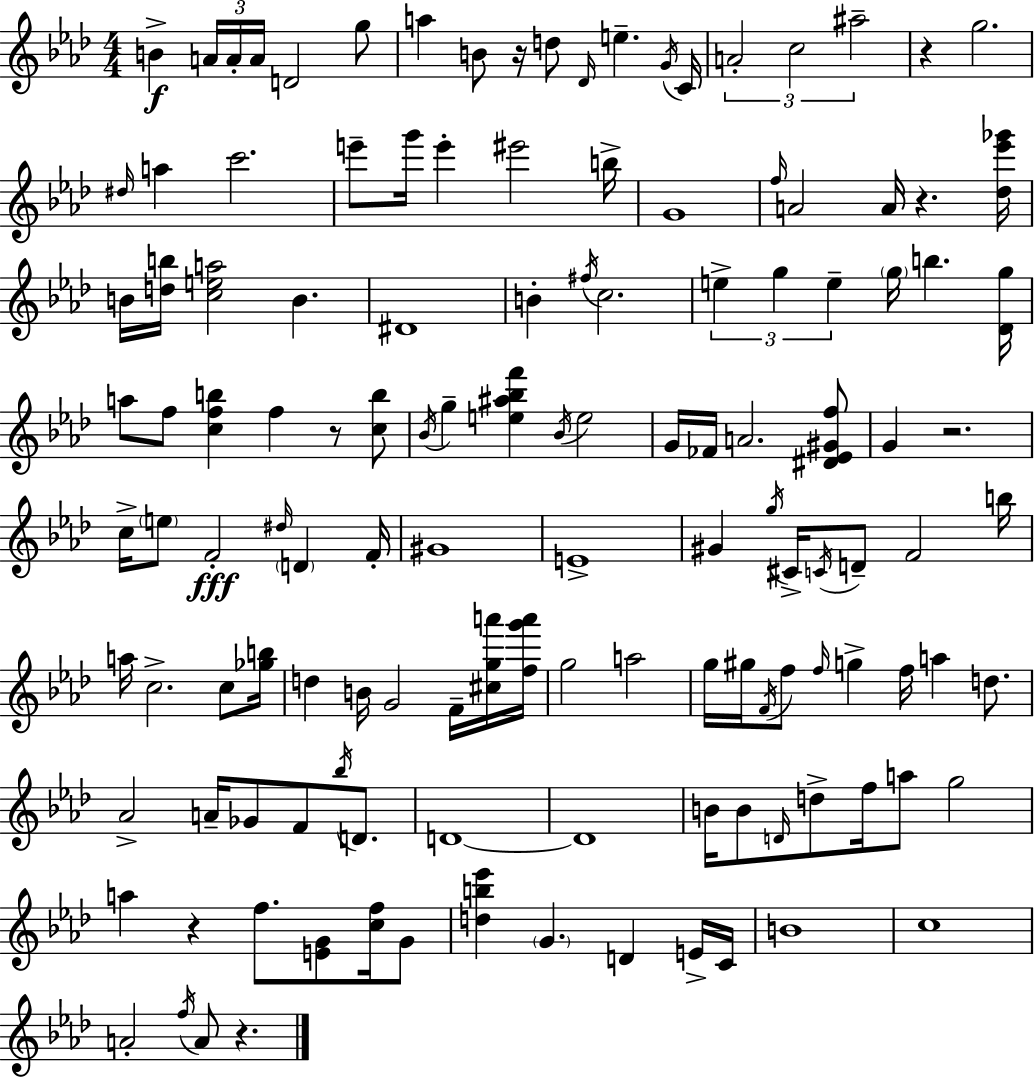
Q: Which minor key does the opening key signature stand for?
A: F minor